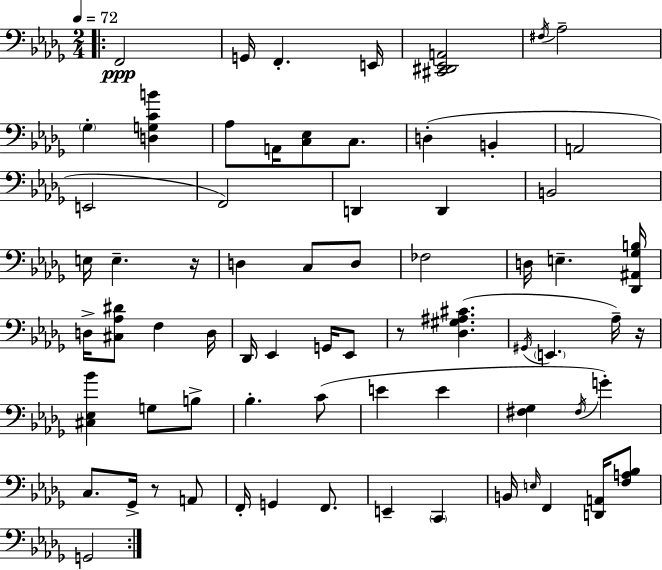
X:1
T:
M:2/4
L:1/8
Q:1/4=72
K:Bbm clef=bass
|: !ppp!F,,4 | =G,,/2 .F,,3 =E,,/2 | [^C,,^D,,E,,=A,,]4 | {/^F,/2} !tenuto!A,4 |
.G,2 [=D,=G,C=B]2 | A, =A,,/2 [C,E,] C,3/2 | (.=D,2 .=B,,2 | =A,,4 |
=E,,4 | F,,4) | =D,,2 =D,,2 | =B,,4 |
=E,/2 !tenuto!=E,3 z/2 | =D,2 C, =D, | _F,4 | =D,/2 !tenuto!=E,3 [_D,,^A,,G,=B,]/2 |
!accent!=D,/2 [^C,A,^D] F,2 =D,/2 | D,,/2 E,,2 =G,,/2 E,, | z ([D,^G,^A,^C]3 | {/^G,,/2} =E,,3 !tenuto!A,/2) z/2 |
[^C,E,B]2 =G, !accent!=B, | .B,3 (C | =E2 =E2 | [^F,G,]2 {/^F,/2} .=G2) |
C,3/2 !accent!G,,/2 z =A,, | .F,,/2 =G,,2 F,,3/2 | !tenuto!=E,,2 C,,2 | =B,,/2 {=E,/2} F,,2 [=D,,=A,,]/2 [F,=A,_B,] |
=G,,4 :|